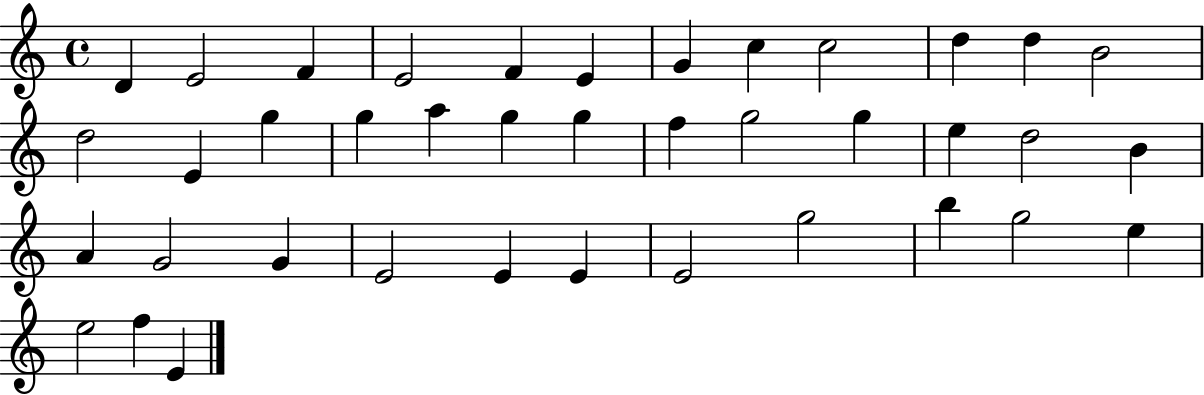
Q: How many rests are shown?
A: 0